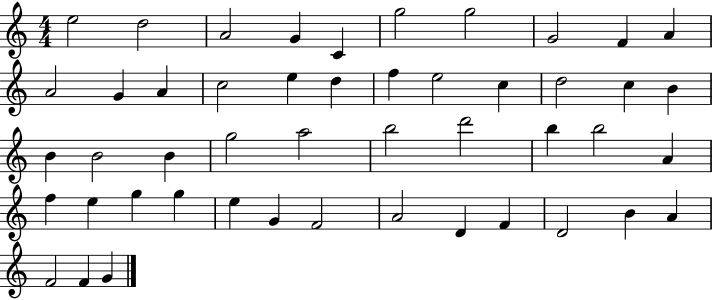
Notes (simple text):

E5/h D5/h A4/h G4/q C4/q G5/h G5/h G4/h F4/q A4/q A4/h G4/q A4/q C5/h E5/q D5/q F5/q E5/h C5/q D5/h C5/q B4/q B4/q B4/h B4/q G5/h A5/h B5/h D6/h B5/q B5/h A4/q F5/q E5/q G5/q G5/q E5/q G4/q F4/h A4/h D4/q F4/q D4/h B4/q A4/q F4/h F4/q G4/q